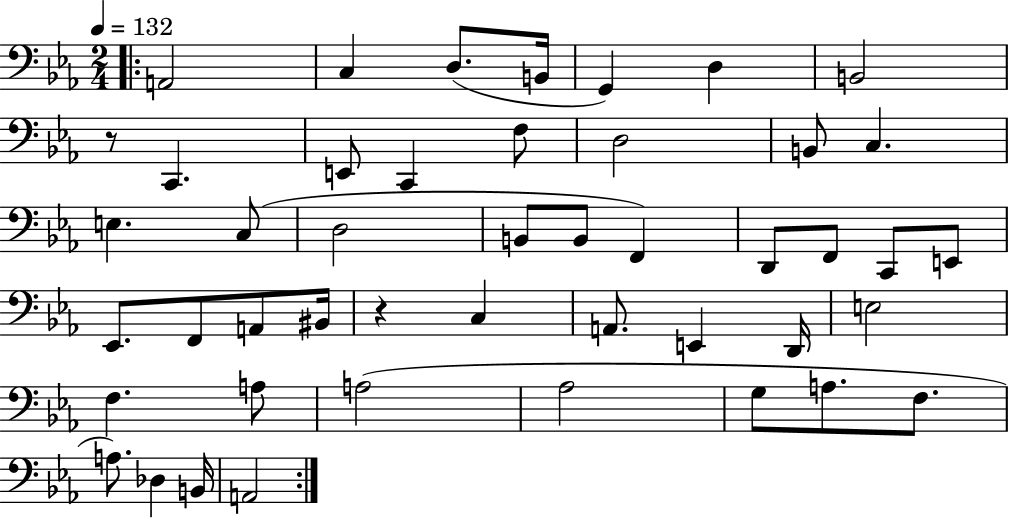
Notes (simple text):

A2/h C3/q D3/e. B2/s G2/q D3/q B2/h R/e C2/q. E2/e C2/q F3/e D3/h B2/e C3/q. E3/q. C3/e D3/h B2/e B2/e F2/q D2/e F2/e C2/e E2/e Eb2/e. F2/e A2/e B#2/s R/q C3/q A2/e. E2/q D2/s E3/h F3/q. A3/e A3/h Ab3/h G3/e A3/e. F3/e. A3/e. Db3/q B2/s A2/h